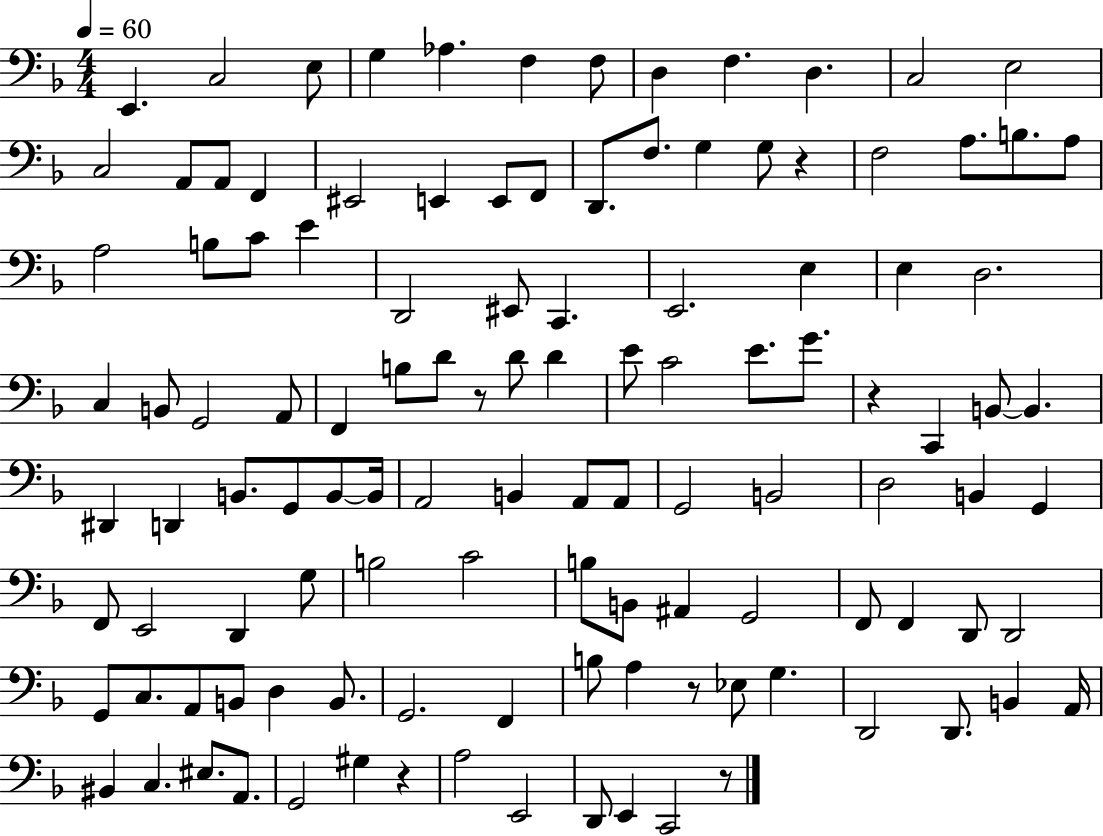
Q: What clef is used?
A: bass